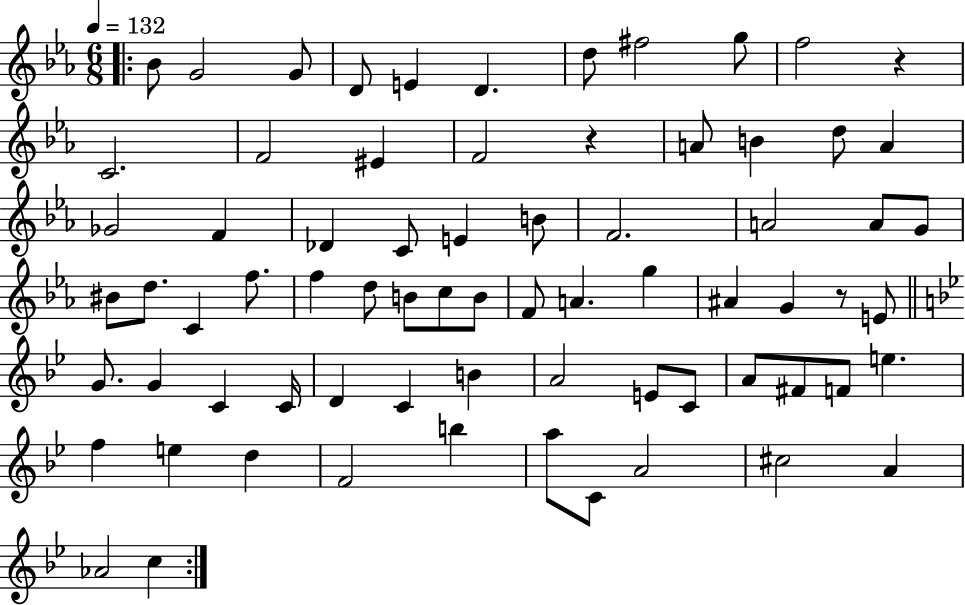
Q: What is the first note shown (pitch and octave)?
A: Bb4